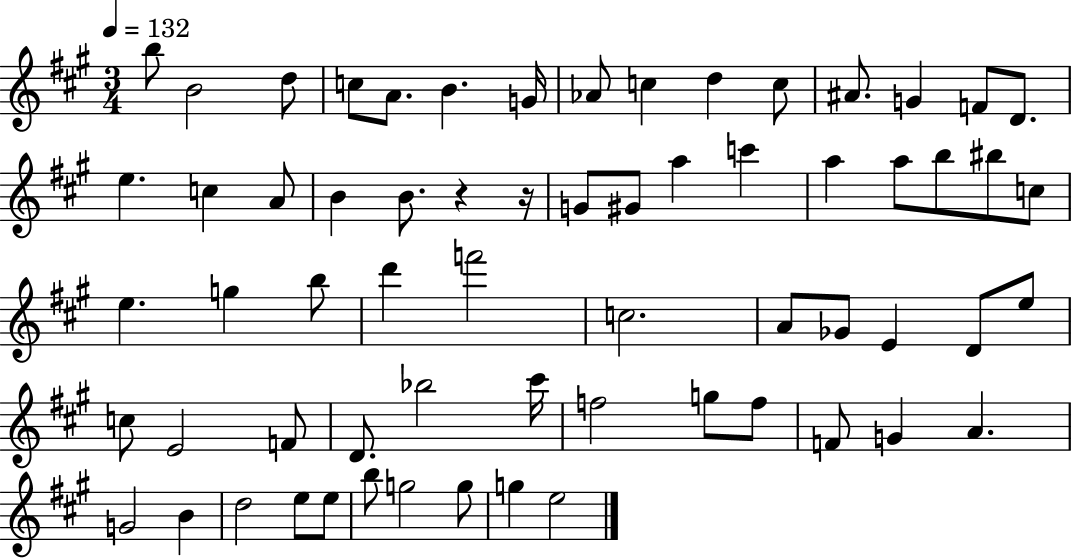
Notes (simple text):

B5/e B4/h D5/e C5/e A4/e. B4/q. G4/s Ab4/e C5/q D5/q C5/e A#4/e. G4/q F4/e D4/e. E5/q. C5/q A4/e B4/q B4/e. R/q R/s G4/e G#4/e A5/q C6/q A5/q A5/e B5/e B#5/e C5/e E5/q. G5/q B5/e D6/q F6/h C5/h. A4/e Gb4/e E4/q D4/e E5/e C5/e E4/h F4/e D4/e. Bb5/h C#6/s F5/h G5/e F5/e F4/e G4/q A4/q. G4/h B4/q D5/h E5/e E5/e B5/e G5/h G5/e G5/q E5/h